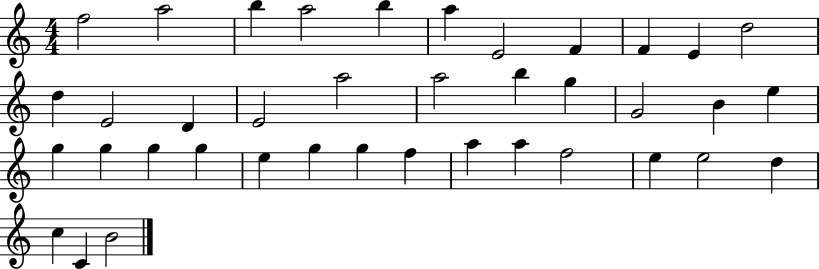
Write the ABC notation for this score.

X:1
T:
M:4/4
L:1/8
K:C
f4 a4 | b2 a4 b2 | a2 E4 F2 | F2 E2 d4 |
d2 E4 D2 | E4 a4 | a4 b2 g2 | G4 B2 e2 |
g2 g2 g2 g2 | e2 g2 g2 f2 | a2 a2 f4 | e2 e4 d2 |
c2 C2 B4 |]